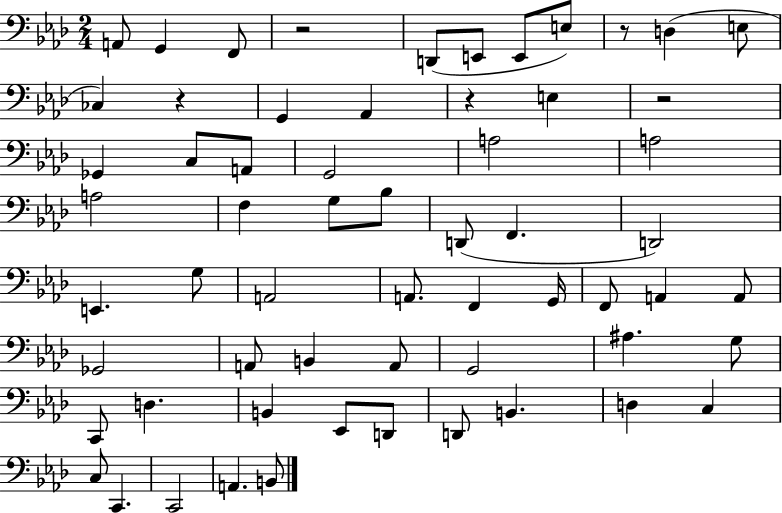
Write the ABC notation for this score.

X:1
T:
M:2/4
L:1/8
K:Ab clef=bass
=A,, G,,2 F,, | z4 | (=D,, =E,, =E,, =E,) | z (=D,2 =E, |
_C,2) z2 | G,,2 A,,2 | z2 =E,2 | z4 |
_G,,2 C, =A,, | G,,4 | =A,4 | =A,4 |
=A,4 | F,2 G, B, | (=D,, F,,3 | =D,,4) |
=E,,3 G, | =A,,4 | =A,,3/2 F,,2 G,,/2 | F,, =A,,2 =A,, |
_G,,4 | =A,, =B,,2 =A,, | G,,4 | ^A,3 G, |
C,, =D,3 | =B,,2 E,, =D,, | =D,, =B,,3 | =D,2 C,2 |
C, C,,3 | C,,4 | =A,,3 =B,, |]